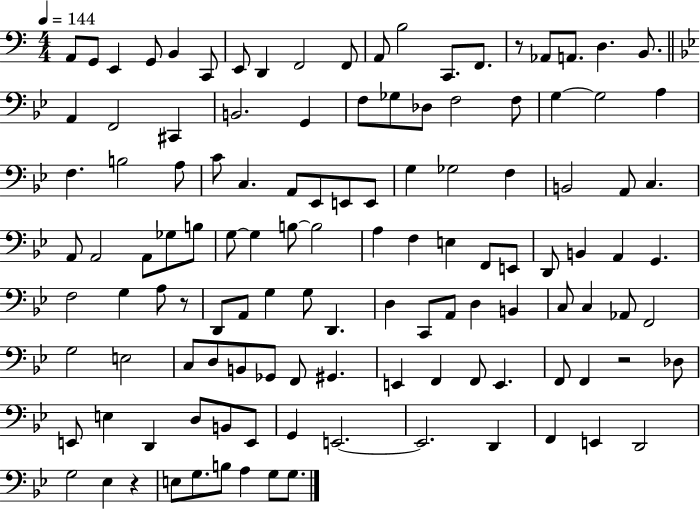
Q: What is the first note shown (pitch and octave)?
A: A2